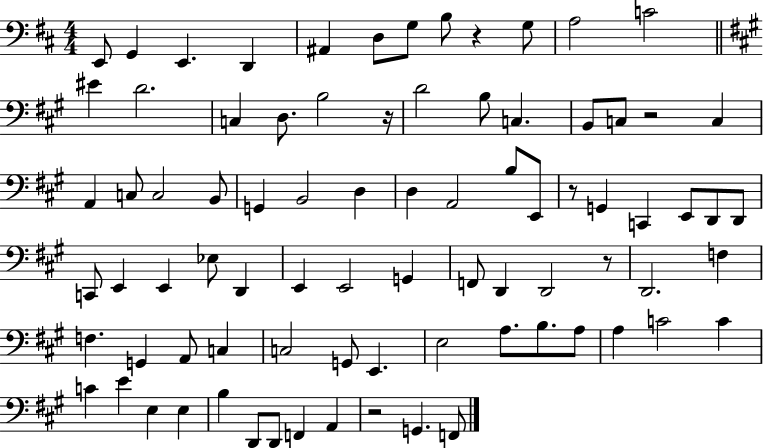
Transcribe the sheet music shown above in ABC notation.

X:1
T:
M:4/4
L:1/8
K:D clef=bass
E,, G,,2 E,,3 D,,2 | ^A,,2 D, G, B, z2 G, | A,4 =C4 ||
K:A clef=bass
^E2 D6 | =C,2 D,3/2 B,4 z/2 | D4 B, =C,3 | B,, =C, z4 =C,2 |
A,,2 =C, =C,4 B,, | =G,,2 B,,4 D,2 | D,2 A,,4 B, E,, | z =G,,2 =C,,2 E,, D,, D,, |
=C,, E,,2 E,,2 _E, D,,2 | E,,2 E,,4 =G,,2 | =F,, D,,2 D,,4 z | D,,6 =F,2 |
=F,3 =G,,2 A,, =C,2 | =C,4 =G,, E,,3 | E,4 A,3/2 B,3/2 A, | A,2 =C4 =C2 |
=C2 E2 E,2 E,2 | B,2 D,, D,, =F,,2 A,,2 | z4 =G,,3 =F,, |]